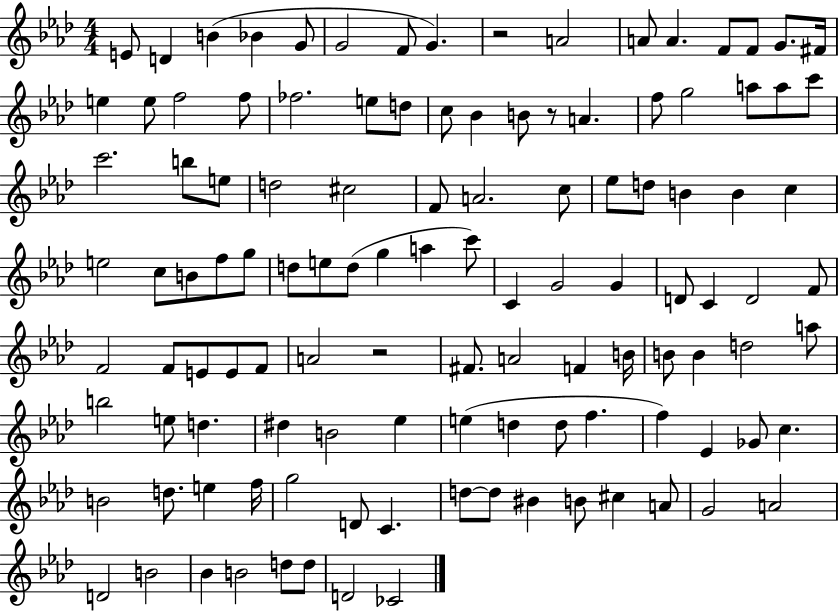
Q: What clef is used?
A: treble